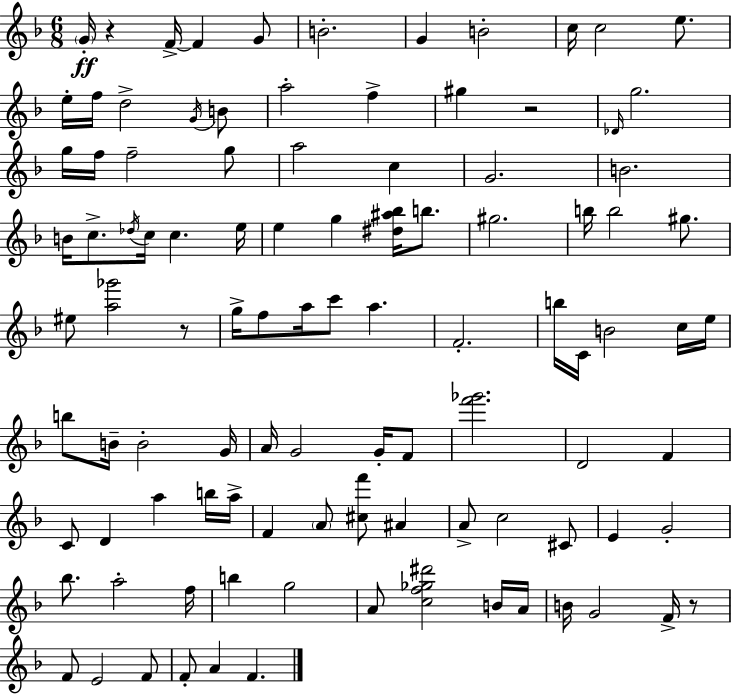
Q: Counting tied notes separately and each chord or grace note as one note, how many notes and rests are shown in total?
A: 102